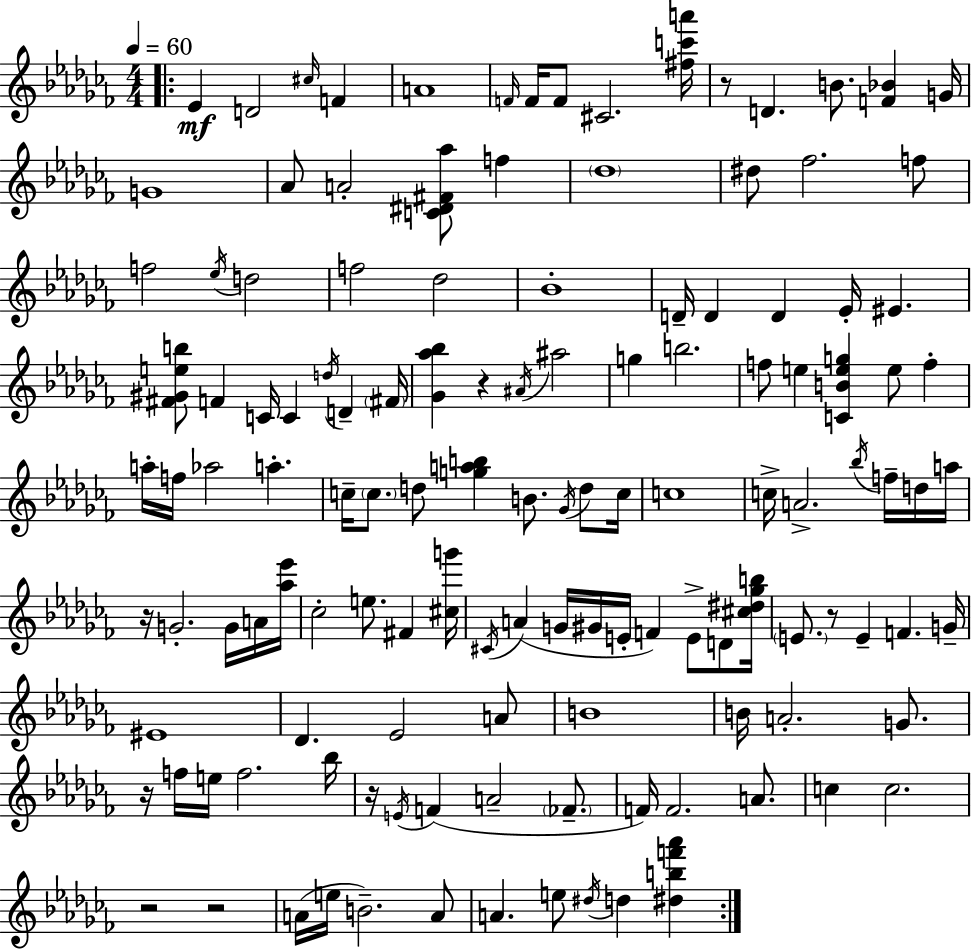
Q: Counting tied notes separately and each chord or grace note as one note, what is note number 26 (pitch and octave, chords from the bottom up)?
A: D5